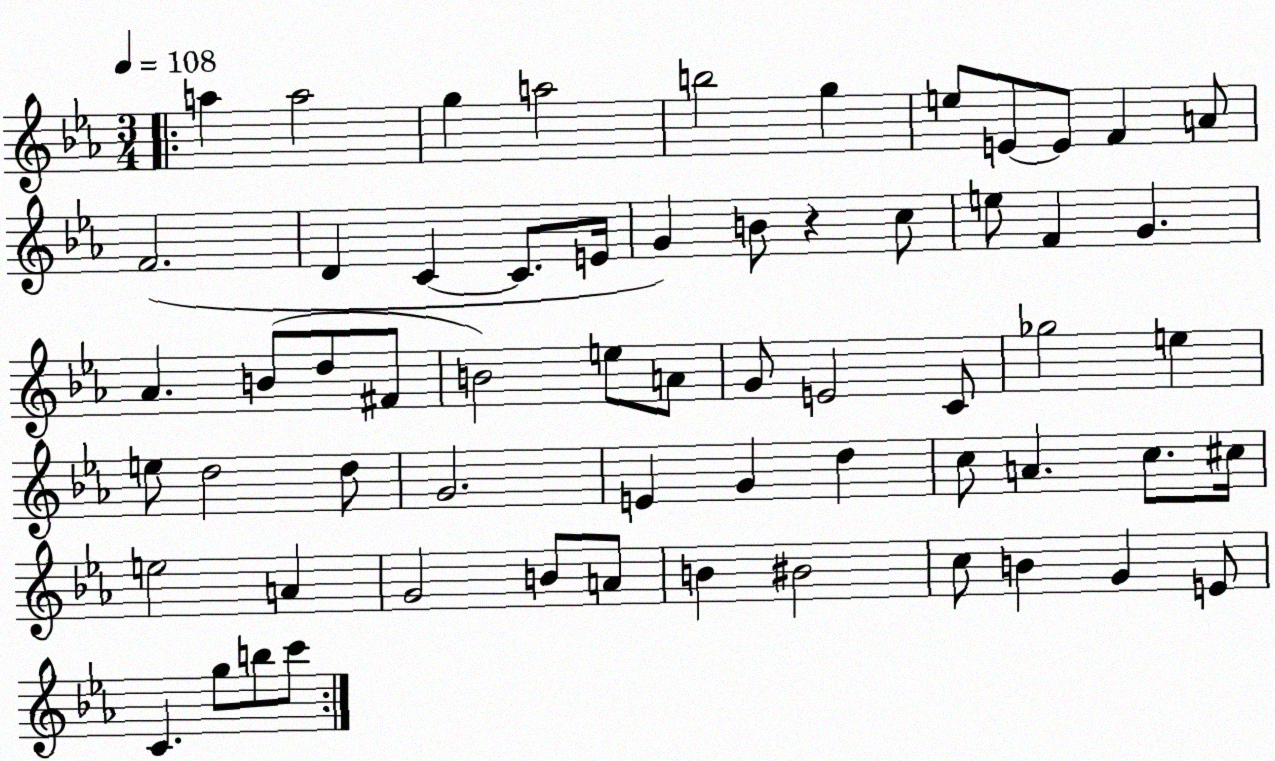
X:1
T:
M:3/4
L:1/8
Q:1/4=108
K:Eb
|: =a2 =a4 | g2 =a4 | =b4 g2 | =e =E- =E F2 =A |
(F6 | D2 C2- C3/2 =E/2 | G2) =B z2 c | =e F2 G3 |
A3 (=B d ^F | =B4) =e =A | G =E4 C | _g4 =e2 |
=e d4 d | G6 | =E2 G2 d2 | c =A3 c3/2 ^c/2 |
=e4 =A2 | G4 =B =A | =B2 ^B4 | c =B2 G2 =E |
C3 g =b c' :|